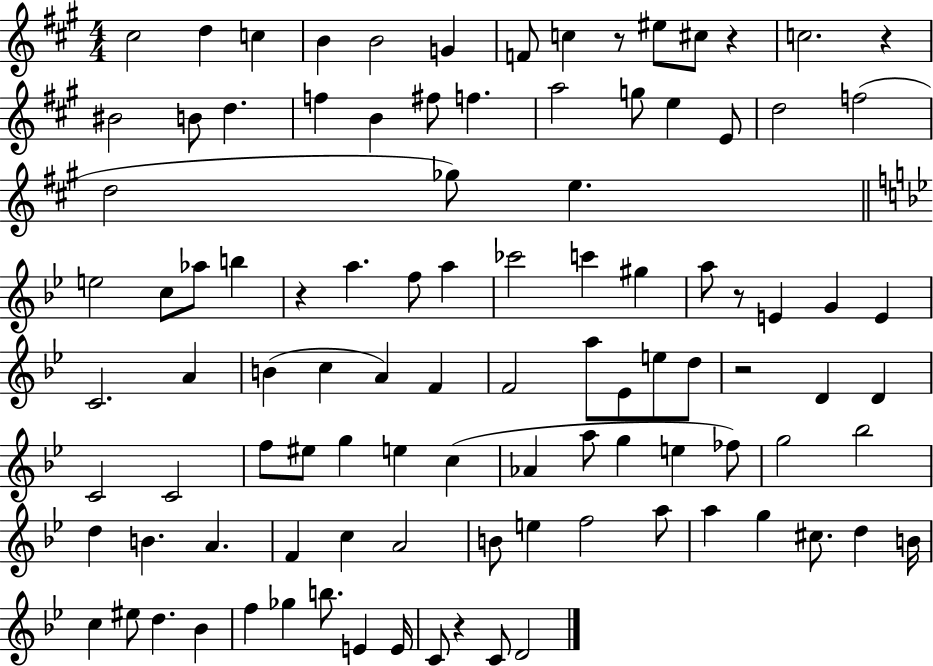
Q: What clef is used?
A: treble